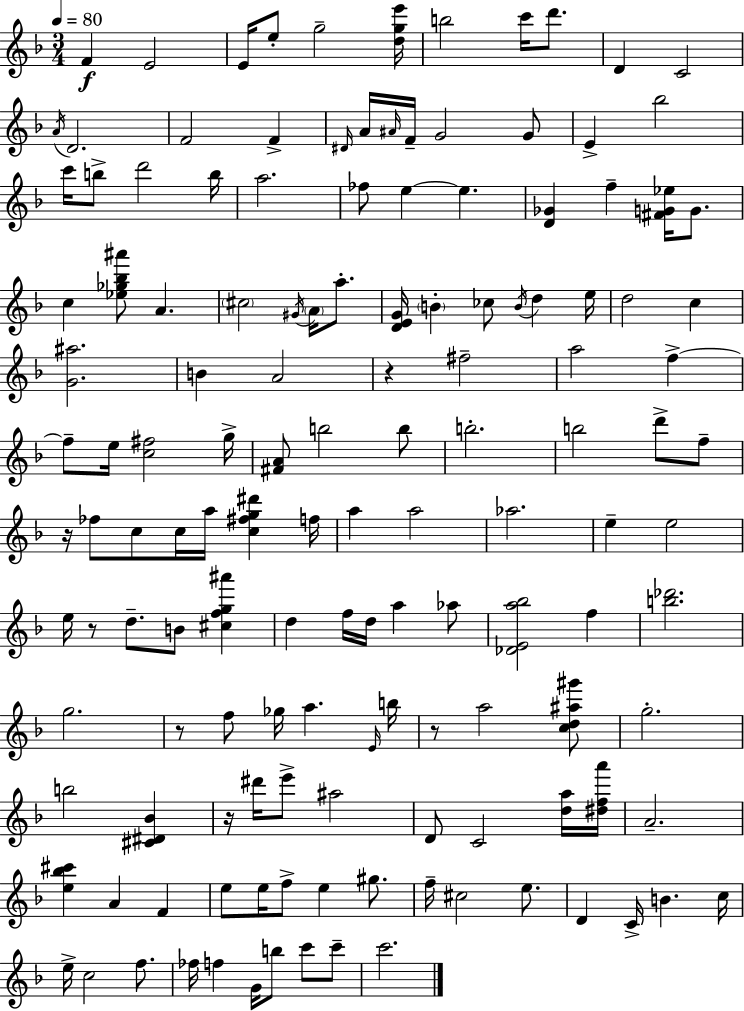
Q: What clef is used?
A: treble